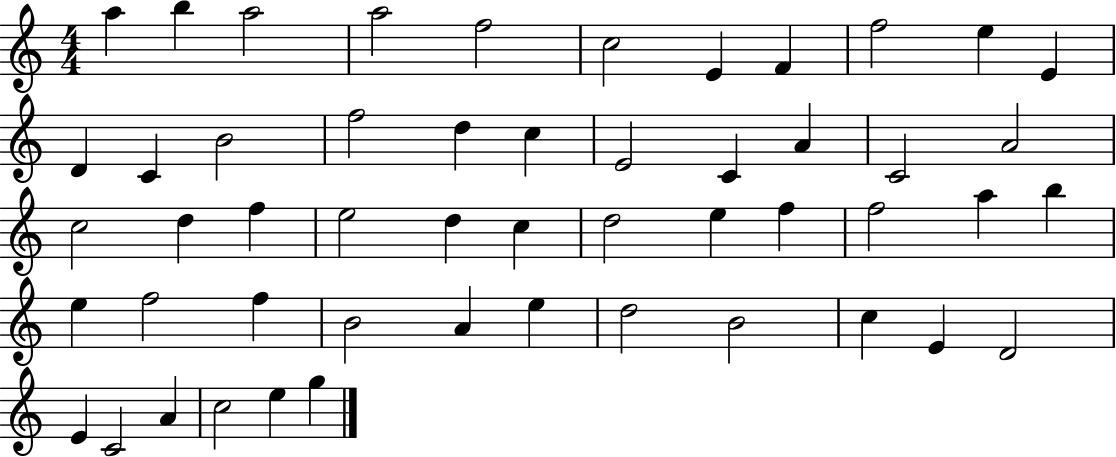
A5/q B5/q A5/h A5/h F5/h C5/h E4/q F4/q F5/h E5/q E4/q D4/q C4/q B4/h F5/h D5/q C5/q E4/h C4/q A4/q C4/h A4/h C5/h D5/q F5/q E5/h D5/q C5/q D5/h E5/q F5/q F5/h A5/q B5/q E5/q F5/h F5/q B4/h A4/q E5/q D5/h B4/h C5/q E4/q D4/h E4/q C4/h A4/q C5/h E5/q G5/q